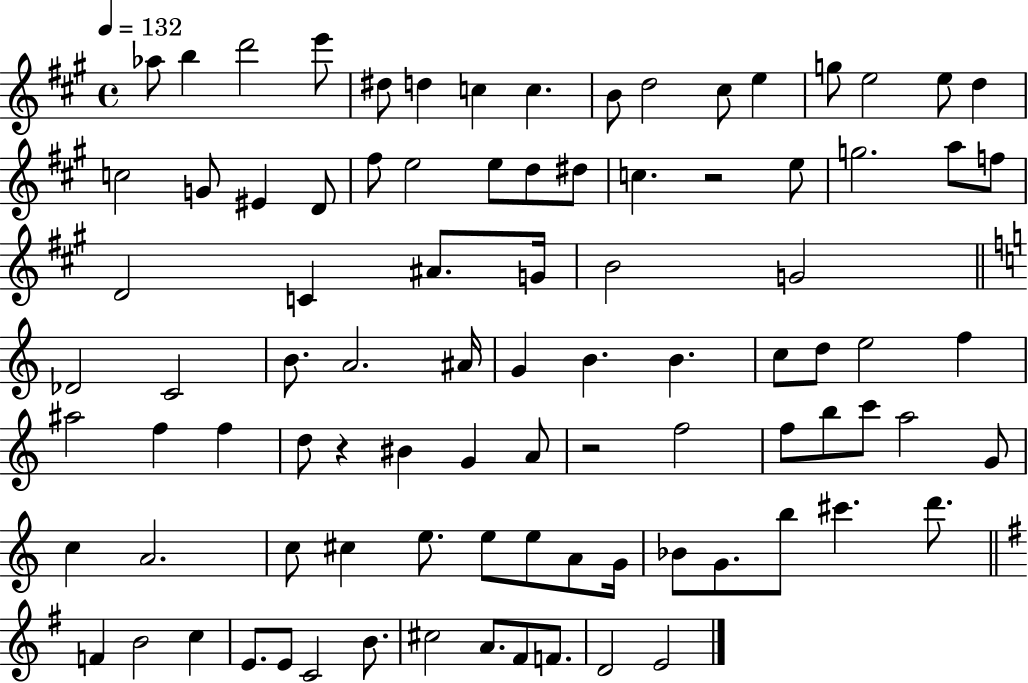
Ab5/e B5/q D6/h E6/e D#5/e D5/q C5/q C5/q. B4/e D5/h C#5/e E5/q G5/e E5/h E5/e D5/q C5/h G4/e E#4/q D4/e F#5/e E5/h E5/e D5/e D#5/e C5/q. R/h E5/e G5/h. A5/e F5/e D4/h C4/q A#4/e. G4/s B4/h G4/h Db4/h C4/h B4/e. A4/h. A#4/s G4/q B4/q. B4/q. C5/e D5/e E5/h F5/q A#5/h F5/q F5/q D5/e R/q B#4/q G4/q A4/e R/h F5/h F5/e B5/e C6/e A5/h G4/e C5/q A4/h. C5/e C#5/q E5/e. E5/e E5/e A4/e G4/s Bb4/e G4/e. B5/e C#6/q. D6/e. F4/q B4/h C5/q E4/e. E4/e C4/h B4/e. C#5/h A4/e. F#4/e F4/e. D4/h E4/h